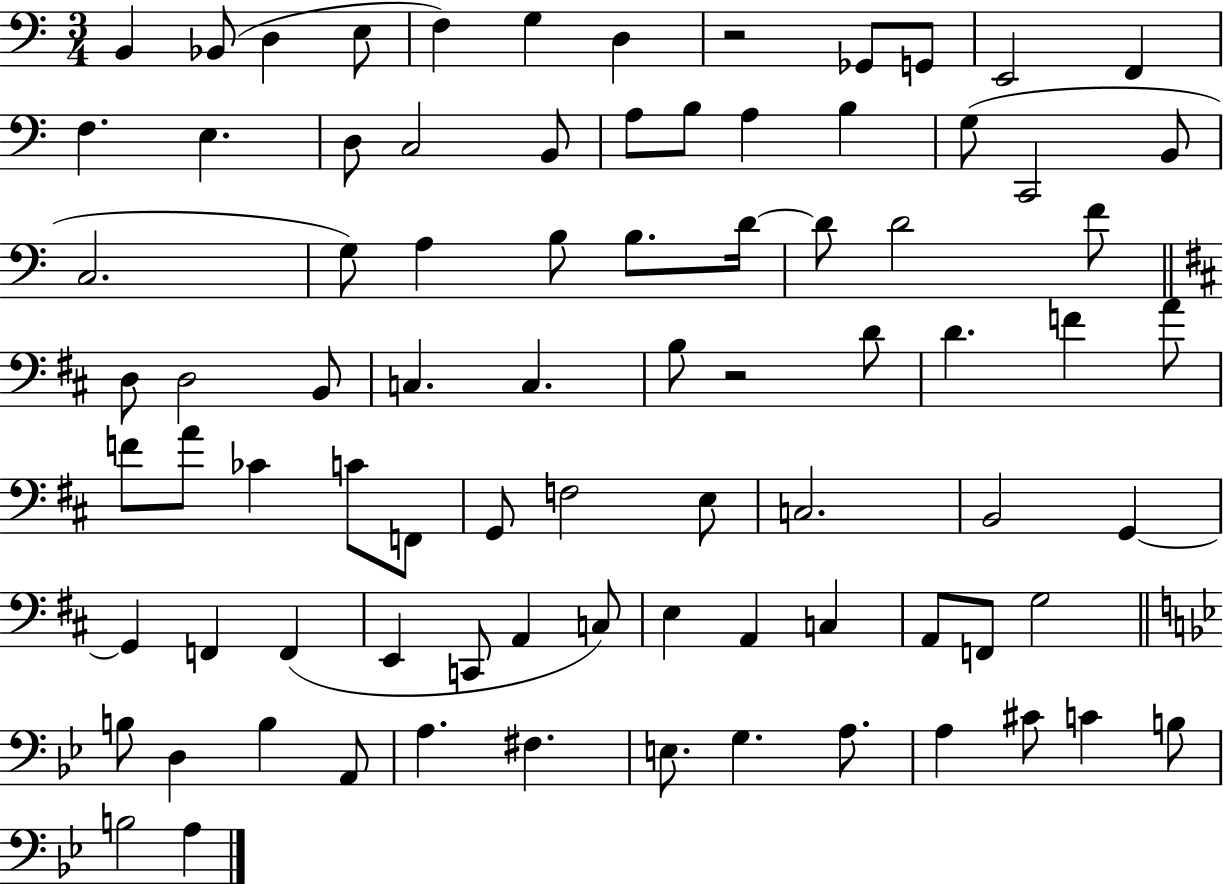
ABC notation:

X:1
T:
M:3/4
L:1/8
K:C clef=bass
B,,2 (_B,, D,2 E, | F,2) G,2 D,2 | z4 _G,, =G,, | E,,4 F,,2 |
F,3 E,3 | D, C,4 B,, | A, B, A,2 B,2 | (G, C,,4 B,, |
C,6 | G,) A,2 B, B,3/2 D/2- | D D4 F ||
K:Bm clef=bass
D, D,4 B,, | =C,3 =C,3 | B, z4 D | D3 =F2 A |
=F A _C2 =C =F,, | G,, =F,4 E, | =C,6 | B,,4 G,,2- |
G,,2 =F,,2 (=F,,2 | E,,2 =C,, A,,2 =C,) | E,2 A,,2 =C,2 | A,, =F,, G,4 ||
K:Gm clef=bass
=B, D,2 =B,2 A,, | A,3 ^F,3 | =E,3/2 G,3 A,3/2 | A,2 ^C =C2 =B, |
=B,4 A,2 |]